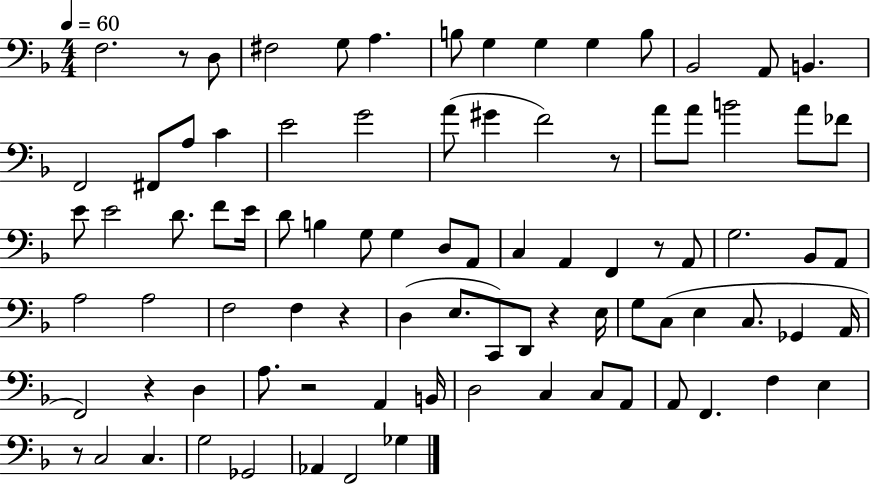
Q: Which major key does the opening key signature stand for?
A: F major